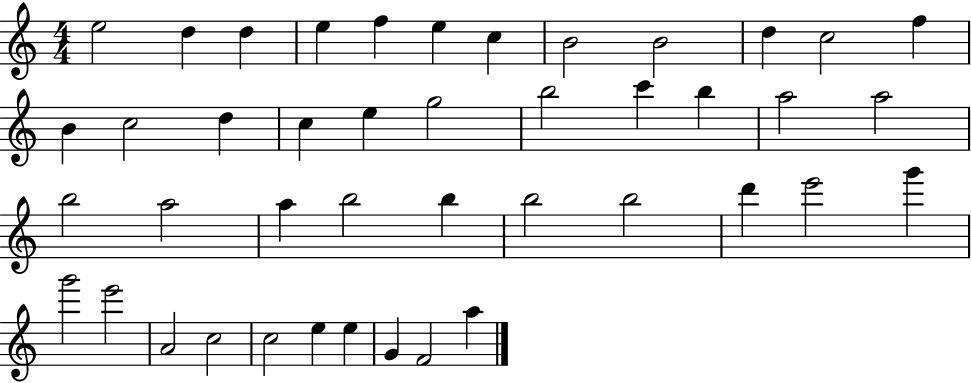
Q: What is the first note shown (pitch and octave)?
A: E5